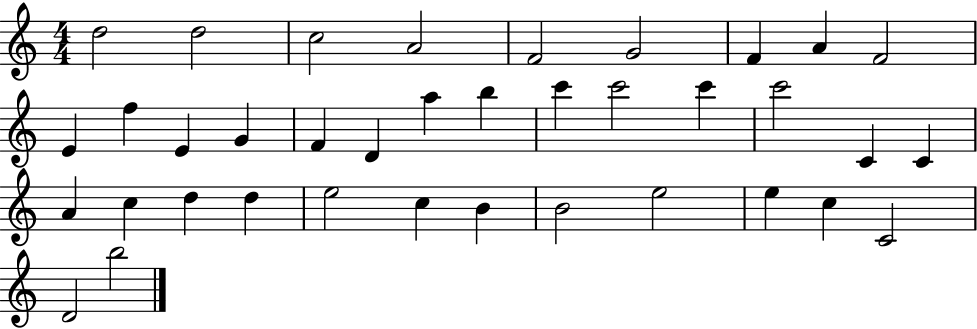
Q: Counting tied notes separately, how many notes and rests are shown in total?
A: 37